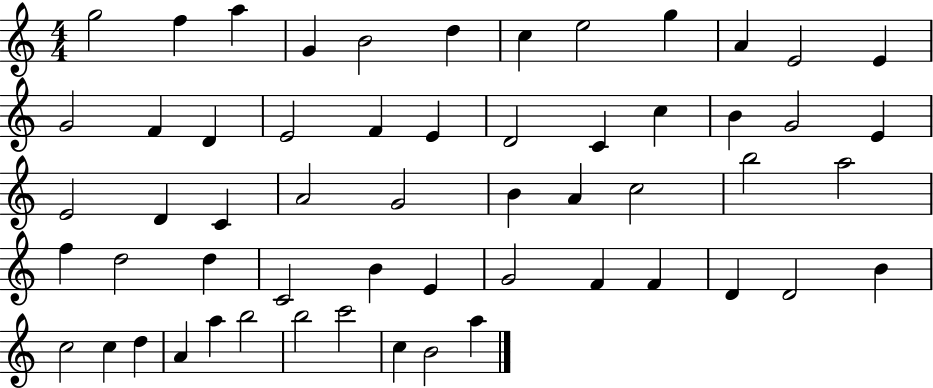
X:1
T:
M:4/4
L:1/8
K:C
g4 f2 a2 | G2 B4 d2 | c2 e4 g2 | A2 E4 E2 |
G4 F2 D2 | E4 F2 E2 | D4 C2 c2 | B2 G4 E2 |
E4 D2 C2 | A4 G4 | B2 A2 c4 | b4 a4 |
f2 d4 d2 | C4 B2 E2 | G4 F2 F2 | D2 D4 B2 |
c4 c2 d2 | A2 a2 b4 | b4 c'4 | c2 B4 a2 |]